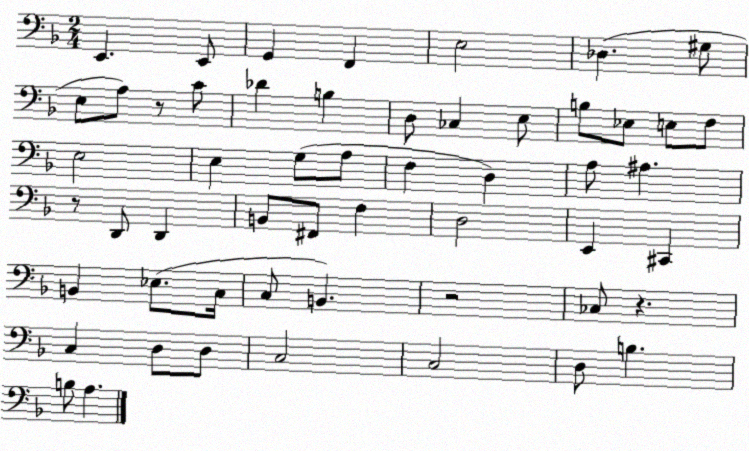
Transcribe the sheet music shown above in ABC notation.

X:1
T:
M:2/4
L:1/8
K:F clef=bass
E,,3 E,, | G,,2 F,,2 | E,4 | (_D,3 ^G, |
E, A,) z C | _D2 =B,2 | D, _C,2 E, | =B, _E, =E, F, |
E,4 | E,2 (G, A, | F,2 D,2) | A, ^A,3 |
z D,, D,,2 | =B,, ^F,, =F,2 | D,4 | E,,2 ^C,,2 |
=B,,2 (_E,3/2 C,/2 | C, =B,,3) | z4 | _C, z3 |
C,2 D, D, | C,4 | C,4 | D, =B,3 |
=B, A,3 |]